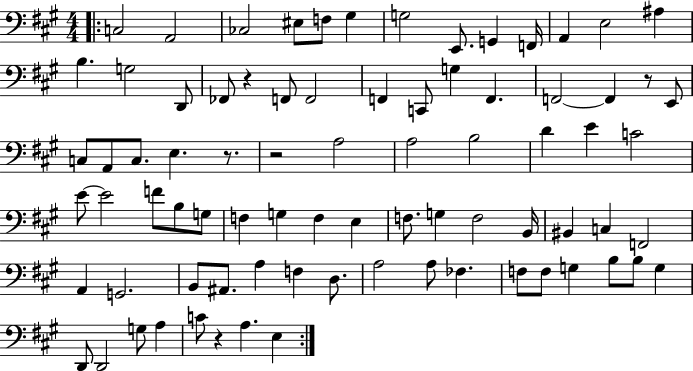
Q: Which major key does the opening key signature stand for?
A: A major